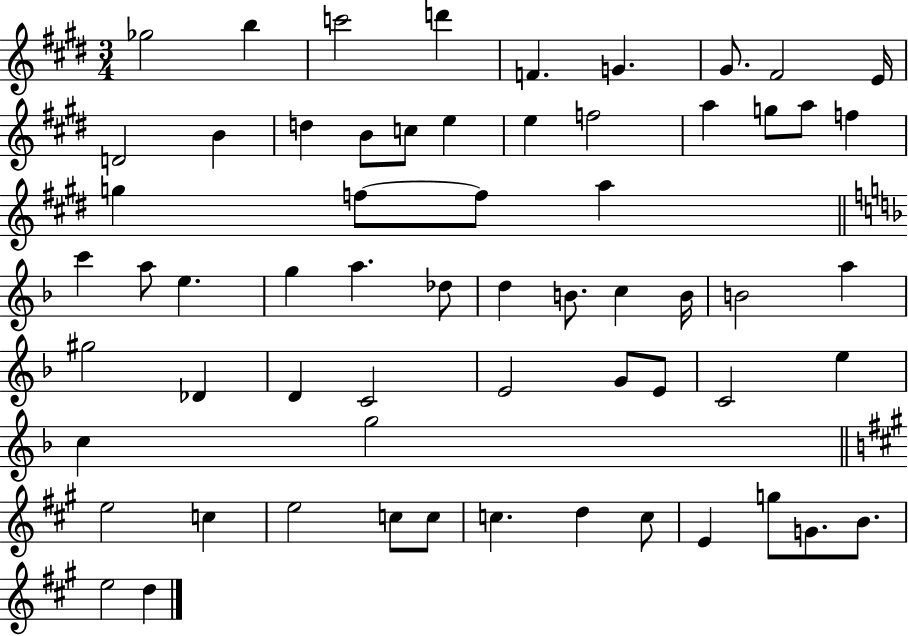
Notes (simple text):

Gb5/h B5/q C6/h D6/q F4/q. G4/q. G#4/e. F#4/h E4/s D4/h B4/q D5/q B4/e C5/e E5/q E5/q F5/h A5/q G5/e A5/e F5/q G5/q F5/e F5/e A5/q C6/q A5/e E5/q. G5/q A5/q. Db5/e D5/q B4/e. C5/q B4/s B4/h A5/q G#5/h Db4/q D4/q C4/h E4/h G4/e E4/e C4/h E5/q C5/q G5/h E5/h C5/q E5/h C5/e C5/e C5/q. D5/q C5/e E4/q G5/e G4/e. B4/e. E5/h D5/q